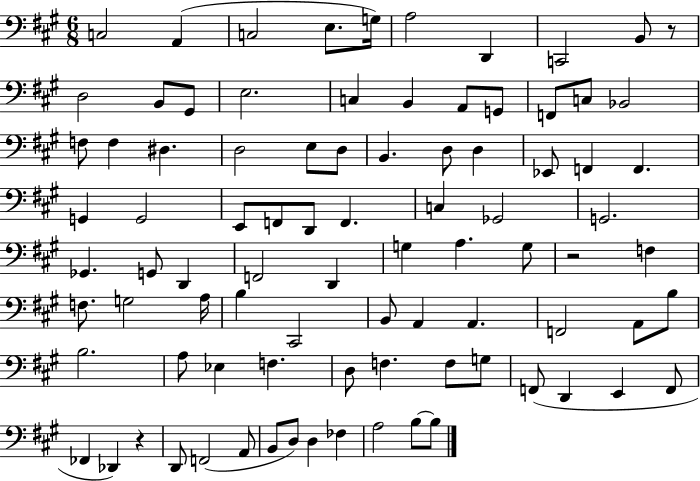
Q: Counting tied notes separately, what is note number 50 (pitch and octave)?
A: F3